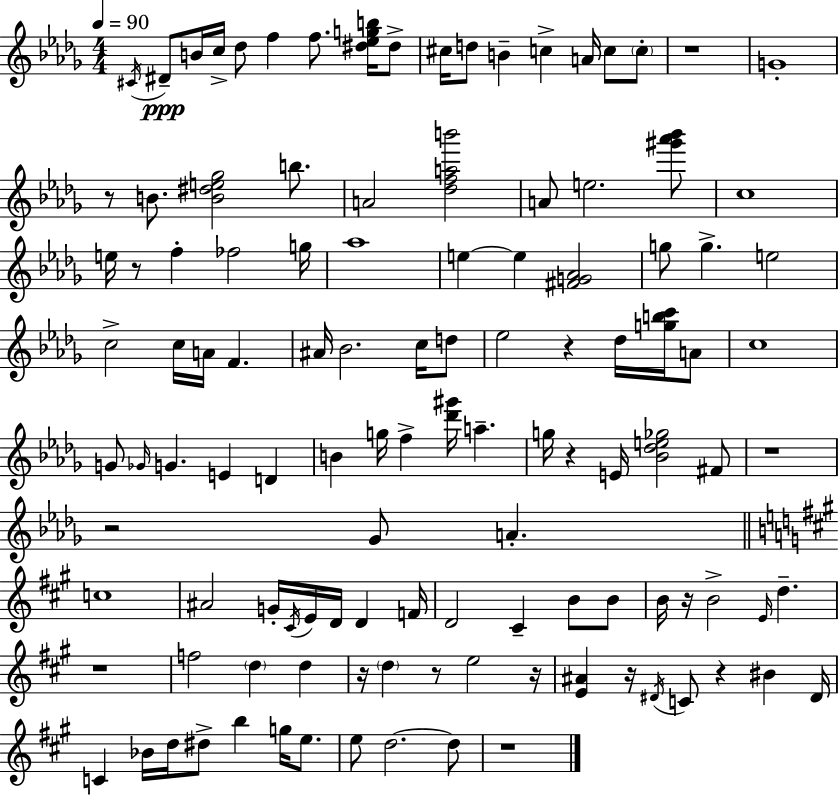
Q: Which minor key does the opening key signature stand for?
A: Bb minor